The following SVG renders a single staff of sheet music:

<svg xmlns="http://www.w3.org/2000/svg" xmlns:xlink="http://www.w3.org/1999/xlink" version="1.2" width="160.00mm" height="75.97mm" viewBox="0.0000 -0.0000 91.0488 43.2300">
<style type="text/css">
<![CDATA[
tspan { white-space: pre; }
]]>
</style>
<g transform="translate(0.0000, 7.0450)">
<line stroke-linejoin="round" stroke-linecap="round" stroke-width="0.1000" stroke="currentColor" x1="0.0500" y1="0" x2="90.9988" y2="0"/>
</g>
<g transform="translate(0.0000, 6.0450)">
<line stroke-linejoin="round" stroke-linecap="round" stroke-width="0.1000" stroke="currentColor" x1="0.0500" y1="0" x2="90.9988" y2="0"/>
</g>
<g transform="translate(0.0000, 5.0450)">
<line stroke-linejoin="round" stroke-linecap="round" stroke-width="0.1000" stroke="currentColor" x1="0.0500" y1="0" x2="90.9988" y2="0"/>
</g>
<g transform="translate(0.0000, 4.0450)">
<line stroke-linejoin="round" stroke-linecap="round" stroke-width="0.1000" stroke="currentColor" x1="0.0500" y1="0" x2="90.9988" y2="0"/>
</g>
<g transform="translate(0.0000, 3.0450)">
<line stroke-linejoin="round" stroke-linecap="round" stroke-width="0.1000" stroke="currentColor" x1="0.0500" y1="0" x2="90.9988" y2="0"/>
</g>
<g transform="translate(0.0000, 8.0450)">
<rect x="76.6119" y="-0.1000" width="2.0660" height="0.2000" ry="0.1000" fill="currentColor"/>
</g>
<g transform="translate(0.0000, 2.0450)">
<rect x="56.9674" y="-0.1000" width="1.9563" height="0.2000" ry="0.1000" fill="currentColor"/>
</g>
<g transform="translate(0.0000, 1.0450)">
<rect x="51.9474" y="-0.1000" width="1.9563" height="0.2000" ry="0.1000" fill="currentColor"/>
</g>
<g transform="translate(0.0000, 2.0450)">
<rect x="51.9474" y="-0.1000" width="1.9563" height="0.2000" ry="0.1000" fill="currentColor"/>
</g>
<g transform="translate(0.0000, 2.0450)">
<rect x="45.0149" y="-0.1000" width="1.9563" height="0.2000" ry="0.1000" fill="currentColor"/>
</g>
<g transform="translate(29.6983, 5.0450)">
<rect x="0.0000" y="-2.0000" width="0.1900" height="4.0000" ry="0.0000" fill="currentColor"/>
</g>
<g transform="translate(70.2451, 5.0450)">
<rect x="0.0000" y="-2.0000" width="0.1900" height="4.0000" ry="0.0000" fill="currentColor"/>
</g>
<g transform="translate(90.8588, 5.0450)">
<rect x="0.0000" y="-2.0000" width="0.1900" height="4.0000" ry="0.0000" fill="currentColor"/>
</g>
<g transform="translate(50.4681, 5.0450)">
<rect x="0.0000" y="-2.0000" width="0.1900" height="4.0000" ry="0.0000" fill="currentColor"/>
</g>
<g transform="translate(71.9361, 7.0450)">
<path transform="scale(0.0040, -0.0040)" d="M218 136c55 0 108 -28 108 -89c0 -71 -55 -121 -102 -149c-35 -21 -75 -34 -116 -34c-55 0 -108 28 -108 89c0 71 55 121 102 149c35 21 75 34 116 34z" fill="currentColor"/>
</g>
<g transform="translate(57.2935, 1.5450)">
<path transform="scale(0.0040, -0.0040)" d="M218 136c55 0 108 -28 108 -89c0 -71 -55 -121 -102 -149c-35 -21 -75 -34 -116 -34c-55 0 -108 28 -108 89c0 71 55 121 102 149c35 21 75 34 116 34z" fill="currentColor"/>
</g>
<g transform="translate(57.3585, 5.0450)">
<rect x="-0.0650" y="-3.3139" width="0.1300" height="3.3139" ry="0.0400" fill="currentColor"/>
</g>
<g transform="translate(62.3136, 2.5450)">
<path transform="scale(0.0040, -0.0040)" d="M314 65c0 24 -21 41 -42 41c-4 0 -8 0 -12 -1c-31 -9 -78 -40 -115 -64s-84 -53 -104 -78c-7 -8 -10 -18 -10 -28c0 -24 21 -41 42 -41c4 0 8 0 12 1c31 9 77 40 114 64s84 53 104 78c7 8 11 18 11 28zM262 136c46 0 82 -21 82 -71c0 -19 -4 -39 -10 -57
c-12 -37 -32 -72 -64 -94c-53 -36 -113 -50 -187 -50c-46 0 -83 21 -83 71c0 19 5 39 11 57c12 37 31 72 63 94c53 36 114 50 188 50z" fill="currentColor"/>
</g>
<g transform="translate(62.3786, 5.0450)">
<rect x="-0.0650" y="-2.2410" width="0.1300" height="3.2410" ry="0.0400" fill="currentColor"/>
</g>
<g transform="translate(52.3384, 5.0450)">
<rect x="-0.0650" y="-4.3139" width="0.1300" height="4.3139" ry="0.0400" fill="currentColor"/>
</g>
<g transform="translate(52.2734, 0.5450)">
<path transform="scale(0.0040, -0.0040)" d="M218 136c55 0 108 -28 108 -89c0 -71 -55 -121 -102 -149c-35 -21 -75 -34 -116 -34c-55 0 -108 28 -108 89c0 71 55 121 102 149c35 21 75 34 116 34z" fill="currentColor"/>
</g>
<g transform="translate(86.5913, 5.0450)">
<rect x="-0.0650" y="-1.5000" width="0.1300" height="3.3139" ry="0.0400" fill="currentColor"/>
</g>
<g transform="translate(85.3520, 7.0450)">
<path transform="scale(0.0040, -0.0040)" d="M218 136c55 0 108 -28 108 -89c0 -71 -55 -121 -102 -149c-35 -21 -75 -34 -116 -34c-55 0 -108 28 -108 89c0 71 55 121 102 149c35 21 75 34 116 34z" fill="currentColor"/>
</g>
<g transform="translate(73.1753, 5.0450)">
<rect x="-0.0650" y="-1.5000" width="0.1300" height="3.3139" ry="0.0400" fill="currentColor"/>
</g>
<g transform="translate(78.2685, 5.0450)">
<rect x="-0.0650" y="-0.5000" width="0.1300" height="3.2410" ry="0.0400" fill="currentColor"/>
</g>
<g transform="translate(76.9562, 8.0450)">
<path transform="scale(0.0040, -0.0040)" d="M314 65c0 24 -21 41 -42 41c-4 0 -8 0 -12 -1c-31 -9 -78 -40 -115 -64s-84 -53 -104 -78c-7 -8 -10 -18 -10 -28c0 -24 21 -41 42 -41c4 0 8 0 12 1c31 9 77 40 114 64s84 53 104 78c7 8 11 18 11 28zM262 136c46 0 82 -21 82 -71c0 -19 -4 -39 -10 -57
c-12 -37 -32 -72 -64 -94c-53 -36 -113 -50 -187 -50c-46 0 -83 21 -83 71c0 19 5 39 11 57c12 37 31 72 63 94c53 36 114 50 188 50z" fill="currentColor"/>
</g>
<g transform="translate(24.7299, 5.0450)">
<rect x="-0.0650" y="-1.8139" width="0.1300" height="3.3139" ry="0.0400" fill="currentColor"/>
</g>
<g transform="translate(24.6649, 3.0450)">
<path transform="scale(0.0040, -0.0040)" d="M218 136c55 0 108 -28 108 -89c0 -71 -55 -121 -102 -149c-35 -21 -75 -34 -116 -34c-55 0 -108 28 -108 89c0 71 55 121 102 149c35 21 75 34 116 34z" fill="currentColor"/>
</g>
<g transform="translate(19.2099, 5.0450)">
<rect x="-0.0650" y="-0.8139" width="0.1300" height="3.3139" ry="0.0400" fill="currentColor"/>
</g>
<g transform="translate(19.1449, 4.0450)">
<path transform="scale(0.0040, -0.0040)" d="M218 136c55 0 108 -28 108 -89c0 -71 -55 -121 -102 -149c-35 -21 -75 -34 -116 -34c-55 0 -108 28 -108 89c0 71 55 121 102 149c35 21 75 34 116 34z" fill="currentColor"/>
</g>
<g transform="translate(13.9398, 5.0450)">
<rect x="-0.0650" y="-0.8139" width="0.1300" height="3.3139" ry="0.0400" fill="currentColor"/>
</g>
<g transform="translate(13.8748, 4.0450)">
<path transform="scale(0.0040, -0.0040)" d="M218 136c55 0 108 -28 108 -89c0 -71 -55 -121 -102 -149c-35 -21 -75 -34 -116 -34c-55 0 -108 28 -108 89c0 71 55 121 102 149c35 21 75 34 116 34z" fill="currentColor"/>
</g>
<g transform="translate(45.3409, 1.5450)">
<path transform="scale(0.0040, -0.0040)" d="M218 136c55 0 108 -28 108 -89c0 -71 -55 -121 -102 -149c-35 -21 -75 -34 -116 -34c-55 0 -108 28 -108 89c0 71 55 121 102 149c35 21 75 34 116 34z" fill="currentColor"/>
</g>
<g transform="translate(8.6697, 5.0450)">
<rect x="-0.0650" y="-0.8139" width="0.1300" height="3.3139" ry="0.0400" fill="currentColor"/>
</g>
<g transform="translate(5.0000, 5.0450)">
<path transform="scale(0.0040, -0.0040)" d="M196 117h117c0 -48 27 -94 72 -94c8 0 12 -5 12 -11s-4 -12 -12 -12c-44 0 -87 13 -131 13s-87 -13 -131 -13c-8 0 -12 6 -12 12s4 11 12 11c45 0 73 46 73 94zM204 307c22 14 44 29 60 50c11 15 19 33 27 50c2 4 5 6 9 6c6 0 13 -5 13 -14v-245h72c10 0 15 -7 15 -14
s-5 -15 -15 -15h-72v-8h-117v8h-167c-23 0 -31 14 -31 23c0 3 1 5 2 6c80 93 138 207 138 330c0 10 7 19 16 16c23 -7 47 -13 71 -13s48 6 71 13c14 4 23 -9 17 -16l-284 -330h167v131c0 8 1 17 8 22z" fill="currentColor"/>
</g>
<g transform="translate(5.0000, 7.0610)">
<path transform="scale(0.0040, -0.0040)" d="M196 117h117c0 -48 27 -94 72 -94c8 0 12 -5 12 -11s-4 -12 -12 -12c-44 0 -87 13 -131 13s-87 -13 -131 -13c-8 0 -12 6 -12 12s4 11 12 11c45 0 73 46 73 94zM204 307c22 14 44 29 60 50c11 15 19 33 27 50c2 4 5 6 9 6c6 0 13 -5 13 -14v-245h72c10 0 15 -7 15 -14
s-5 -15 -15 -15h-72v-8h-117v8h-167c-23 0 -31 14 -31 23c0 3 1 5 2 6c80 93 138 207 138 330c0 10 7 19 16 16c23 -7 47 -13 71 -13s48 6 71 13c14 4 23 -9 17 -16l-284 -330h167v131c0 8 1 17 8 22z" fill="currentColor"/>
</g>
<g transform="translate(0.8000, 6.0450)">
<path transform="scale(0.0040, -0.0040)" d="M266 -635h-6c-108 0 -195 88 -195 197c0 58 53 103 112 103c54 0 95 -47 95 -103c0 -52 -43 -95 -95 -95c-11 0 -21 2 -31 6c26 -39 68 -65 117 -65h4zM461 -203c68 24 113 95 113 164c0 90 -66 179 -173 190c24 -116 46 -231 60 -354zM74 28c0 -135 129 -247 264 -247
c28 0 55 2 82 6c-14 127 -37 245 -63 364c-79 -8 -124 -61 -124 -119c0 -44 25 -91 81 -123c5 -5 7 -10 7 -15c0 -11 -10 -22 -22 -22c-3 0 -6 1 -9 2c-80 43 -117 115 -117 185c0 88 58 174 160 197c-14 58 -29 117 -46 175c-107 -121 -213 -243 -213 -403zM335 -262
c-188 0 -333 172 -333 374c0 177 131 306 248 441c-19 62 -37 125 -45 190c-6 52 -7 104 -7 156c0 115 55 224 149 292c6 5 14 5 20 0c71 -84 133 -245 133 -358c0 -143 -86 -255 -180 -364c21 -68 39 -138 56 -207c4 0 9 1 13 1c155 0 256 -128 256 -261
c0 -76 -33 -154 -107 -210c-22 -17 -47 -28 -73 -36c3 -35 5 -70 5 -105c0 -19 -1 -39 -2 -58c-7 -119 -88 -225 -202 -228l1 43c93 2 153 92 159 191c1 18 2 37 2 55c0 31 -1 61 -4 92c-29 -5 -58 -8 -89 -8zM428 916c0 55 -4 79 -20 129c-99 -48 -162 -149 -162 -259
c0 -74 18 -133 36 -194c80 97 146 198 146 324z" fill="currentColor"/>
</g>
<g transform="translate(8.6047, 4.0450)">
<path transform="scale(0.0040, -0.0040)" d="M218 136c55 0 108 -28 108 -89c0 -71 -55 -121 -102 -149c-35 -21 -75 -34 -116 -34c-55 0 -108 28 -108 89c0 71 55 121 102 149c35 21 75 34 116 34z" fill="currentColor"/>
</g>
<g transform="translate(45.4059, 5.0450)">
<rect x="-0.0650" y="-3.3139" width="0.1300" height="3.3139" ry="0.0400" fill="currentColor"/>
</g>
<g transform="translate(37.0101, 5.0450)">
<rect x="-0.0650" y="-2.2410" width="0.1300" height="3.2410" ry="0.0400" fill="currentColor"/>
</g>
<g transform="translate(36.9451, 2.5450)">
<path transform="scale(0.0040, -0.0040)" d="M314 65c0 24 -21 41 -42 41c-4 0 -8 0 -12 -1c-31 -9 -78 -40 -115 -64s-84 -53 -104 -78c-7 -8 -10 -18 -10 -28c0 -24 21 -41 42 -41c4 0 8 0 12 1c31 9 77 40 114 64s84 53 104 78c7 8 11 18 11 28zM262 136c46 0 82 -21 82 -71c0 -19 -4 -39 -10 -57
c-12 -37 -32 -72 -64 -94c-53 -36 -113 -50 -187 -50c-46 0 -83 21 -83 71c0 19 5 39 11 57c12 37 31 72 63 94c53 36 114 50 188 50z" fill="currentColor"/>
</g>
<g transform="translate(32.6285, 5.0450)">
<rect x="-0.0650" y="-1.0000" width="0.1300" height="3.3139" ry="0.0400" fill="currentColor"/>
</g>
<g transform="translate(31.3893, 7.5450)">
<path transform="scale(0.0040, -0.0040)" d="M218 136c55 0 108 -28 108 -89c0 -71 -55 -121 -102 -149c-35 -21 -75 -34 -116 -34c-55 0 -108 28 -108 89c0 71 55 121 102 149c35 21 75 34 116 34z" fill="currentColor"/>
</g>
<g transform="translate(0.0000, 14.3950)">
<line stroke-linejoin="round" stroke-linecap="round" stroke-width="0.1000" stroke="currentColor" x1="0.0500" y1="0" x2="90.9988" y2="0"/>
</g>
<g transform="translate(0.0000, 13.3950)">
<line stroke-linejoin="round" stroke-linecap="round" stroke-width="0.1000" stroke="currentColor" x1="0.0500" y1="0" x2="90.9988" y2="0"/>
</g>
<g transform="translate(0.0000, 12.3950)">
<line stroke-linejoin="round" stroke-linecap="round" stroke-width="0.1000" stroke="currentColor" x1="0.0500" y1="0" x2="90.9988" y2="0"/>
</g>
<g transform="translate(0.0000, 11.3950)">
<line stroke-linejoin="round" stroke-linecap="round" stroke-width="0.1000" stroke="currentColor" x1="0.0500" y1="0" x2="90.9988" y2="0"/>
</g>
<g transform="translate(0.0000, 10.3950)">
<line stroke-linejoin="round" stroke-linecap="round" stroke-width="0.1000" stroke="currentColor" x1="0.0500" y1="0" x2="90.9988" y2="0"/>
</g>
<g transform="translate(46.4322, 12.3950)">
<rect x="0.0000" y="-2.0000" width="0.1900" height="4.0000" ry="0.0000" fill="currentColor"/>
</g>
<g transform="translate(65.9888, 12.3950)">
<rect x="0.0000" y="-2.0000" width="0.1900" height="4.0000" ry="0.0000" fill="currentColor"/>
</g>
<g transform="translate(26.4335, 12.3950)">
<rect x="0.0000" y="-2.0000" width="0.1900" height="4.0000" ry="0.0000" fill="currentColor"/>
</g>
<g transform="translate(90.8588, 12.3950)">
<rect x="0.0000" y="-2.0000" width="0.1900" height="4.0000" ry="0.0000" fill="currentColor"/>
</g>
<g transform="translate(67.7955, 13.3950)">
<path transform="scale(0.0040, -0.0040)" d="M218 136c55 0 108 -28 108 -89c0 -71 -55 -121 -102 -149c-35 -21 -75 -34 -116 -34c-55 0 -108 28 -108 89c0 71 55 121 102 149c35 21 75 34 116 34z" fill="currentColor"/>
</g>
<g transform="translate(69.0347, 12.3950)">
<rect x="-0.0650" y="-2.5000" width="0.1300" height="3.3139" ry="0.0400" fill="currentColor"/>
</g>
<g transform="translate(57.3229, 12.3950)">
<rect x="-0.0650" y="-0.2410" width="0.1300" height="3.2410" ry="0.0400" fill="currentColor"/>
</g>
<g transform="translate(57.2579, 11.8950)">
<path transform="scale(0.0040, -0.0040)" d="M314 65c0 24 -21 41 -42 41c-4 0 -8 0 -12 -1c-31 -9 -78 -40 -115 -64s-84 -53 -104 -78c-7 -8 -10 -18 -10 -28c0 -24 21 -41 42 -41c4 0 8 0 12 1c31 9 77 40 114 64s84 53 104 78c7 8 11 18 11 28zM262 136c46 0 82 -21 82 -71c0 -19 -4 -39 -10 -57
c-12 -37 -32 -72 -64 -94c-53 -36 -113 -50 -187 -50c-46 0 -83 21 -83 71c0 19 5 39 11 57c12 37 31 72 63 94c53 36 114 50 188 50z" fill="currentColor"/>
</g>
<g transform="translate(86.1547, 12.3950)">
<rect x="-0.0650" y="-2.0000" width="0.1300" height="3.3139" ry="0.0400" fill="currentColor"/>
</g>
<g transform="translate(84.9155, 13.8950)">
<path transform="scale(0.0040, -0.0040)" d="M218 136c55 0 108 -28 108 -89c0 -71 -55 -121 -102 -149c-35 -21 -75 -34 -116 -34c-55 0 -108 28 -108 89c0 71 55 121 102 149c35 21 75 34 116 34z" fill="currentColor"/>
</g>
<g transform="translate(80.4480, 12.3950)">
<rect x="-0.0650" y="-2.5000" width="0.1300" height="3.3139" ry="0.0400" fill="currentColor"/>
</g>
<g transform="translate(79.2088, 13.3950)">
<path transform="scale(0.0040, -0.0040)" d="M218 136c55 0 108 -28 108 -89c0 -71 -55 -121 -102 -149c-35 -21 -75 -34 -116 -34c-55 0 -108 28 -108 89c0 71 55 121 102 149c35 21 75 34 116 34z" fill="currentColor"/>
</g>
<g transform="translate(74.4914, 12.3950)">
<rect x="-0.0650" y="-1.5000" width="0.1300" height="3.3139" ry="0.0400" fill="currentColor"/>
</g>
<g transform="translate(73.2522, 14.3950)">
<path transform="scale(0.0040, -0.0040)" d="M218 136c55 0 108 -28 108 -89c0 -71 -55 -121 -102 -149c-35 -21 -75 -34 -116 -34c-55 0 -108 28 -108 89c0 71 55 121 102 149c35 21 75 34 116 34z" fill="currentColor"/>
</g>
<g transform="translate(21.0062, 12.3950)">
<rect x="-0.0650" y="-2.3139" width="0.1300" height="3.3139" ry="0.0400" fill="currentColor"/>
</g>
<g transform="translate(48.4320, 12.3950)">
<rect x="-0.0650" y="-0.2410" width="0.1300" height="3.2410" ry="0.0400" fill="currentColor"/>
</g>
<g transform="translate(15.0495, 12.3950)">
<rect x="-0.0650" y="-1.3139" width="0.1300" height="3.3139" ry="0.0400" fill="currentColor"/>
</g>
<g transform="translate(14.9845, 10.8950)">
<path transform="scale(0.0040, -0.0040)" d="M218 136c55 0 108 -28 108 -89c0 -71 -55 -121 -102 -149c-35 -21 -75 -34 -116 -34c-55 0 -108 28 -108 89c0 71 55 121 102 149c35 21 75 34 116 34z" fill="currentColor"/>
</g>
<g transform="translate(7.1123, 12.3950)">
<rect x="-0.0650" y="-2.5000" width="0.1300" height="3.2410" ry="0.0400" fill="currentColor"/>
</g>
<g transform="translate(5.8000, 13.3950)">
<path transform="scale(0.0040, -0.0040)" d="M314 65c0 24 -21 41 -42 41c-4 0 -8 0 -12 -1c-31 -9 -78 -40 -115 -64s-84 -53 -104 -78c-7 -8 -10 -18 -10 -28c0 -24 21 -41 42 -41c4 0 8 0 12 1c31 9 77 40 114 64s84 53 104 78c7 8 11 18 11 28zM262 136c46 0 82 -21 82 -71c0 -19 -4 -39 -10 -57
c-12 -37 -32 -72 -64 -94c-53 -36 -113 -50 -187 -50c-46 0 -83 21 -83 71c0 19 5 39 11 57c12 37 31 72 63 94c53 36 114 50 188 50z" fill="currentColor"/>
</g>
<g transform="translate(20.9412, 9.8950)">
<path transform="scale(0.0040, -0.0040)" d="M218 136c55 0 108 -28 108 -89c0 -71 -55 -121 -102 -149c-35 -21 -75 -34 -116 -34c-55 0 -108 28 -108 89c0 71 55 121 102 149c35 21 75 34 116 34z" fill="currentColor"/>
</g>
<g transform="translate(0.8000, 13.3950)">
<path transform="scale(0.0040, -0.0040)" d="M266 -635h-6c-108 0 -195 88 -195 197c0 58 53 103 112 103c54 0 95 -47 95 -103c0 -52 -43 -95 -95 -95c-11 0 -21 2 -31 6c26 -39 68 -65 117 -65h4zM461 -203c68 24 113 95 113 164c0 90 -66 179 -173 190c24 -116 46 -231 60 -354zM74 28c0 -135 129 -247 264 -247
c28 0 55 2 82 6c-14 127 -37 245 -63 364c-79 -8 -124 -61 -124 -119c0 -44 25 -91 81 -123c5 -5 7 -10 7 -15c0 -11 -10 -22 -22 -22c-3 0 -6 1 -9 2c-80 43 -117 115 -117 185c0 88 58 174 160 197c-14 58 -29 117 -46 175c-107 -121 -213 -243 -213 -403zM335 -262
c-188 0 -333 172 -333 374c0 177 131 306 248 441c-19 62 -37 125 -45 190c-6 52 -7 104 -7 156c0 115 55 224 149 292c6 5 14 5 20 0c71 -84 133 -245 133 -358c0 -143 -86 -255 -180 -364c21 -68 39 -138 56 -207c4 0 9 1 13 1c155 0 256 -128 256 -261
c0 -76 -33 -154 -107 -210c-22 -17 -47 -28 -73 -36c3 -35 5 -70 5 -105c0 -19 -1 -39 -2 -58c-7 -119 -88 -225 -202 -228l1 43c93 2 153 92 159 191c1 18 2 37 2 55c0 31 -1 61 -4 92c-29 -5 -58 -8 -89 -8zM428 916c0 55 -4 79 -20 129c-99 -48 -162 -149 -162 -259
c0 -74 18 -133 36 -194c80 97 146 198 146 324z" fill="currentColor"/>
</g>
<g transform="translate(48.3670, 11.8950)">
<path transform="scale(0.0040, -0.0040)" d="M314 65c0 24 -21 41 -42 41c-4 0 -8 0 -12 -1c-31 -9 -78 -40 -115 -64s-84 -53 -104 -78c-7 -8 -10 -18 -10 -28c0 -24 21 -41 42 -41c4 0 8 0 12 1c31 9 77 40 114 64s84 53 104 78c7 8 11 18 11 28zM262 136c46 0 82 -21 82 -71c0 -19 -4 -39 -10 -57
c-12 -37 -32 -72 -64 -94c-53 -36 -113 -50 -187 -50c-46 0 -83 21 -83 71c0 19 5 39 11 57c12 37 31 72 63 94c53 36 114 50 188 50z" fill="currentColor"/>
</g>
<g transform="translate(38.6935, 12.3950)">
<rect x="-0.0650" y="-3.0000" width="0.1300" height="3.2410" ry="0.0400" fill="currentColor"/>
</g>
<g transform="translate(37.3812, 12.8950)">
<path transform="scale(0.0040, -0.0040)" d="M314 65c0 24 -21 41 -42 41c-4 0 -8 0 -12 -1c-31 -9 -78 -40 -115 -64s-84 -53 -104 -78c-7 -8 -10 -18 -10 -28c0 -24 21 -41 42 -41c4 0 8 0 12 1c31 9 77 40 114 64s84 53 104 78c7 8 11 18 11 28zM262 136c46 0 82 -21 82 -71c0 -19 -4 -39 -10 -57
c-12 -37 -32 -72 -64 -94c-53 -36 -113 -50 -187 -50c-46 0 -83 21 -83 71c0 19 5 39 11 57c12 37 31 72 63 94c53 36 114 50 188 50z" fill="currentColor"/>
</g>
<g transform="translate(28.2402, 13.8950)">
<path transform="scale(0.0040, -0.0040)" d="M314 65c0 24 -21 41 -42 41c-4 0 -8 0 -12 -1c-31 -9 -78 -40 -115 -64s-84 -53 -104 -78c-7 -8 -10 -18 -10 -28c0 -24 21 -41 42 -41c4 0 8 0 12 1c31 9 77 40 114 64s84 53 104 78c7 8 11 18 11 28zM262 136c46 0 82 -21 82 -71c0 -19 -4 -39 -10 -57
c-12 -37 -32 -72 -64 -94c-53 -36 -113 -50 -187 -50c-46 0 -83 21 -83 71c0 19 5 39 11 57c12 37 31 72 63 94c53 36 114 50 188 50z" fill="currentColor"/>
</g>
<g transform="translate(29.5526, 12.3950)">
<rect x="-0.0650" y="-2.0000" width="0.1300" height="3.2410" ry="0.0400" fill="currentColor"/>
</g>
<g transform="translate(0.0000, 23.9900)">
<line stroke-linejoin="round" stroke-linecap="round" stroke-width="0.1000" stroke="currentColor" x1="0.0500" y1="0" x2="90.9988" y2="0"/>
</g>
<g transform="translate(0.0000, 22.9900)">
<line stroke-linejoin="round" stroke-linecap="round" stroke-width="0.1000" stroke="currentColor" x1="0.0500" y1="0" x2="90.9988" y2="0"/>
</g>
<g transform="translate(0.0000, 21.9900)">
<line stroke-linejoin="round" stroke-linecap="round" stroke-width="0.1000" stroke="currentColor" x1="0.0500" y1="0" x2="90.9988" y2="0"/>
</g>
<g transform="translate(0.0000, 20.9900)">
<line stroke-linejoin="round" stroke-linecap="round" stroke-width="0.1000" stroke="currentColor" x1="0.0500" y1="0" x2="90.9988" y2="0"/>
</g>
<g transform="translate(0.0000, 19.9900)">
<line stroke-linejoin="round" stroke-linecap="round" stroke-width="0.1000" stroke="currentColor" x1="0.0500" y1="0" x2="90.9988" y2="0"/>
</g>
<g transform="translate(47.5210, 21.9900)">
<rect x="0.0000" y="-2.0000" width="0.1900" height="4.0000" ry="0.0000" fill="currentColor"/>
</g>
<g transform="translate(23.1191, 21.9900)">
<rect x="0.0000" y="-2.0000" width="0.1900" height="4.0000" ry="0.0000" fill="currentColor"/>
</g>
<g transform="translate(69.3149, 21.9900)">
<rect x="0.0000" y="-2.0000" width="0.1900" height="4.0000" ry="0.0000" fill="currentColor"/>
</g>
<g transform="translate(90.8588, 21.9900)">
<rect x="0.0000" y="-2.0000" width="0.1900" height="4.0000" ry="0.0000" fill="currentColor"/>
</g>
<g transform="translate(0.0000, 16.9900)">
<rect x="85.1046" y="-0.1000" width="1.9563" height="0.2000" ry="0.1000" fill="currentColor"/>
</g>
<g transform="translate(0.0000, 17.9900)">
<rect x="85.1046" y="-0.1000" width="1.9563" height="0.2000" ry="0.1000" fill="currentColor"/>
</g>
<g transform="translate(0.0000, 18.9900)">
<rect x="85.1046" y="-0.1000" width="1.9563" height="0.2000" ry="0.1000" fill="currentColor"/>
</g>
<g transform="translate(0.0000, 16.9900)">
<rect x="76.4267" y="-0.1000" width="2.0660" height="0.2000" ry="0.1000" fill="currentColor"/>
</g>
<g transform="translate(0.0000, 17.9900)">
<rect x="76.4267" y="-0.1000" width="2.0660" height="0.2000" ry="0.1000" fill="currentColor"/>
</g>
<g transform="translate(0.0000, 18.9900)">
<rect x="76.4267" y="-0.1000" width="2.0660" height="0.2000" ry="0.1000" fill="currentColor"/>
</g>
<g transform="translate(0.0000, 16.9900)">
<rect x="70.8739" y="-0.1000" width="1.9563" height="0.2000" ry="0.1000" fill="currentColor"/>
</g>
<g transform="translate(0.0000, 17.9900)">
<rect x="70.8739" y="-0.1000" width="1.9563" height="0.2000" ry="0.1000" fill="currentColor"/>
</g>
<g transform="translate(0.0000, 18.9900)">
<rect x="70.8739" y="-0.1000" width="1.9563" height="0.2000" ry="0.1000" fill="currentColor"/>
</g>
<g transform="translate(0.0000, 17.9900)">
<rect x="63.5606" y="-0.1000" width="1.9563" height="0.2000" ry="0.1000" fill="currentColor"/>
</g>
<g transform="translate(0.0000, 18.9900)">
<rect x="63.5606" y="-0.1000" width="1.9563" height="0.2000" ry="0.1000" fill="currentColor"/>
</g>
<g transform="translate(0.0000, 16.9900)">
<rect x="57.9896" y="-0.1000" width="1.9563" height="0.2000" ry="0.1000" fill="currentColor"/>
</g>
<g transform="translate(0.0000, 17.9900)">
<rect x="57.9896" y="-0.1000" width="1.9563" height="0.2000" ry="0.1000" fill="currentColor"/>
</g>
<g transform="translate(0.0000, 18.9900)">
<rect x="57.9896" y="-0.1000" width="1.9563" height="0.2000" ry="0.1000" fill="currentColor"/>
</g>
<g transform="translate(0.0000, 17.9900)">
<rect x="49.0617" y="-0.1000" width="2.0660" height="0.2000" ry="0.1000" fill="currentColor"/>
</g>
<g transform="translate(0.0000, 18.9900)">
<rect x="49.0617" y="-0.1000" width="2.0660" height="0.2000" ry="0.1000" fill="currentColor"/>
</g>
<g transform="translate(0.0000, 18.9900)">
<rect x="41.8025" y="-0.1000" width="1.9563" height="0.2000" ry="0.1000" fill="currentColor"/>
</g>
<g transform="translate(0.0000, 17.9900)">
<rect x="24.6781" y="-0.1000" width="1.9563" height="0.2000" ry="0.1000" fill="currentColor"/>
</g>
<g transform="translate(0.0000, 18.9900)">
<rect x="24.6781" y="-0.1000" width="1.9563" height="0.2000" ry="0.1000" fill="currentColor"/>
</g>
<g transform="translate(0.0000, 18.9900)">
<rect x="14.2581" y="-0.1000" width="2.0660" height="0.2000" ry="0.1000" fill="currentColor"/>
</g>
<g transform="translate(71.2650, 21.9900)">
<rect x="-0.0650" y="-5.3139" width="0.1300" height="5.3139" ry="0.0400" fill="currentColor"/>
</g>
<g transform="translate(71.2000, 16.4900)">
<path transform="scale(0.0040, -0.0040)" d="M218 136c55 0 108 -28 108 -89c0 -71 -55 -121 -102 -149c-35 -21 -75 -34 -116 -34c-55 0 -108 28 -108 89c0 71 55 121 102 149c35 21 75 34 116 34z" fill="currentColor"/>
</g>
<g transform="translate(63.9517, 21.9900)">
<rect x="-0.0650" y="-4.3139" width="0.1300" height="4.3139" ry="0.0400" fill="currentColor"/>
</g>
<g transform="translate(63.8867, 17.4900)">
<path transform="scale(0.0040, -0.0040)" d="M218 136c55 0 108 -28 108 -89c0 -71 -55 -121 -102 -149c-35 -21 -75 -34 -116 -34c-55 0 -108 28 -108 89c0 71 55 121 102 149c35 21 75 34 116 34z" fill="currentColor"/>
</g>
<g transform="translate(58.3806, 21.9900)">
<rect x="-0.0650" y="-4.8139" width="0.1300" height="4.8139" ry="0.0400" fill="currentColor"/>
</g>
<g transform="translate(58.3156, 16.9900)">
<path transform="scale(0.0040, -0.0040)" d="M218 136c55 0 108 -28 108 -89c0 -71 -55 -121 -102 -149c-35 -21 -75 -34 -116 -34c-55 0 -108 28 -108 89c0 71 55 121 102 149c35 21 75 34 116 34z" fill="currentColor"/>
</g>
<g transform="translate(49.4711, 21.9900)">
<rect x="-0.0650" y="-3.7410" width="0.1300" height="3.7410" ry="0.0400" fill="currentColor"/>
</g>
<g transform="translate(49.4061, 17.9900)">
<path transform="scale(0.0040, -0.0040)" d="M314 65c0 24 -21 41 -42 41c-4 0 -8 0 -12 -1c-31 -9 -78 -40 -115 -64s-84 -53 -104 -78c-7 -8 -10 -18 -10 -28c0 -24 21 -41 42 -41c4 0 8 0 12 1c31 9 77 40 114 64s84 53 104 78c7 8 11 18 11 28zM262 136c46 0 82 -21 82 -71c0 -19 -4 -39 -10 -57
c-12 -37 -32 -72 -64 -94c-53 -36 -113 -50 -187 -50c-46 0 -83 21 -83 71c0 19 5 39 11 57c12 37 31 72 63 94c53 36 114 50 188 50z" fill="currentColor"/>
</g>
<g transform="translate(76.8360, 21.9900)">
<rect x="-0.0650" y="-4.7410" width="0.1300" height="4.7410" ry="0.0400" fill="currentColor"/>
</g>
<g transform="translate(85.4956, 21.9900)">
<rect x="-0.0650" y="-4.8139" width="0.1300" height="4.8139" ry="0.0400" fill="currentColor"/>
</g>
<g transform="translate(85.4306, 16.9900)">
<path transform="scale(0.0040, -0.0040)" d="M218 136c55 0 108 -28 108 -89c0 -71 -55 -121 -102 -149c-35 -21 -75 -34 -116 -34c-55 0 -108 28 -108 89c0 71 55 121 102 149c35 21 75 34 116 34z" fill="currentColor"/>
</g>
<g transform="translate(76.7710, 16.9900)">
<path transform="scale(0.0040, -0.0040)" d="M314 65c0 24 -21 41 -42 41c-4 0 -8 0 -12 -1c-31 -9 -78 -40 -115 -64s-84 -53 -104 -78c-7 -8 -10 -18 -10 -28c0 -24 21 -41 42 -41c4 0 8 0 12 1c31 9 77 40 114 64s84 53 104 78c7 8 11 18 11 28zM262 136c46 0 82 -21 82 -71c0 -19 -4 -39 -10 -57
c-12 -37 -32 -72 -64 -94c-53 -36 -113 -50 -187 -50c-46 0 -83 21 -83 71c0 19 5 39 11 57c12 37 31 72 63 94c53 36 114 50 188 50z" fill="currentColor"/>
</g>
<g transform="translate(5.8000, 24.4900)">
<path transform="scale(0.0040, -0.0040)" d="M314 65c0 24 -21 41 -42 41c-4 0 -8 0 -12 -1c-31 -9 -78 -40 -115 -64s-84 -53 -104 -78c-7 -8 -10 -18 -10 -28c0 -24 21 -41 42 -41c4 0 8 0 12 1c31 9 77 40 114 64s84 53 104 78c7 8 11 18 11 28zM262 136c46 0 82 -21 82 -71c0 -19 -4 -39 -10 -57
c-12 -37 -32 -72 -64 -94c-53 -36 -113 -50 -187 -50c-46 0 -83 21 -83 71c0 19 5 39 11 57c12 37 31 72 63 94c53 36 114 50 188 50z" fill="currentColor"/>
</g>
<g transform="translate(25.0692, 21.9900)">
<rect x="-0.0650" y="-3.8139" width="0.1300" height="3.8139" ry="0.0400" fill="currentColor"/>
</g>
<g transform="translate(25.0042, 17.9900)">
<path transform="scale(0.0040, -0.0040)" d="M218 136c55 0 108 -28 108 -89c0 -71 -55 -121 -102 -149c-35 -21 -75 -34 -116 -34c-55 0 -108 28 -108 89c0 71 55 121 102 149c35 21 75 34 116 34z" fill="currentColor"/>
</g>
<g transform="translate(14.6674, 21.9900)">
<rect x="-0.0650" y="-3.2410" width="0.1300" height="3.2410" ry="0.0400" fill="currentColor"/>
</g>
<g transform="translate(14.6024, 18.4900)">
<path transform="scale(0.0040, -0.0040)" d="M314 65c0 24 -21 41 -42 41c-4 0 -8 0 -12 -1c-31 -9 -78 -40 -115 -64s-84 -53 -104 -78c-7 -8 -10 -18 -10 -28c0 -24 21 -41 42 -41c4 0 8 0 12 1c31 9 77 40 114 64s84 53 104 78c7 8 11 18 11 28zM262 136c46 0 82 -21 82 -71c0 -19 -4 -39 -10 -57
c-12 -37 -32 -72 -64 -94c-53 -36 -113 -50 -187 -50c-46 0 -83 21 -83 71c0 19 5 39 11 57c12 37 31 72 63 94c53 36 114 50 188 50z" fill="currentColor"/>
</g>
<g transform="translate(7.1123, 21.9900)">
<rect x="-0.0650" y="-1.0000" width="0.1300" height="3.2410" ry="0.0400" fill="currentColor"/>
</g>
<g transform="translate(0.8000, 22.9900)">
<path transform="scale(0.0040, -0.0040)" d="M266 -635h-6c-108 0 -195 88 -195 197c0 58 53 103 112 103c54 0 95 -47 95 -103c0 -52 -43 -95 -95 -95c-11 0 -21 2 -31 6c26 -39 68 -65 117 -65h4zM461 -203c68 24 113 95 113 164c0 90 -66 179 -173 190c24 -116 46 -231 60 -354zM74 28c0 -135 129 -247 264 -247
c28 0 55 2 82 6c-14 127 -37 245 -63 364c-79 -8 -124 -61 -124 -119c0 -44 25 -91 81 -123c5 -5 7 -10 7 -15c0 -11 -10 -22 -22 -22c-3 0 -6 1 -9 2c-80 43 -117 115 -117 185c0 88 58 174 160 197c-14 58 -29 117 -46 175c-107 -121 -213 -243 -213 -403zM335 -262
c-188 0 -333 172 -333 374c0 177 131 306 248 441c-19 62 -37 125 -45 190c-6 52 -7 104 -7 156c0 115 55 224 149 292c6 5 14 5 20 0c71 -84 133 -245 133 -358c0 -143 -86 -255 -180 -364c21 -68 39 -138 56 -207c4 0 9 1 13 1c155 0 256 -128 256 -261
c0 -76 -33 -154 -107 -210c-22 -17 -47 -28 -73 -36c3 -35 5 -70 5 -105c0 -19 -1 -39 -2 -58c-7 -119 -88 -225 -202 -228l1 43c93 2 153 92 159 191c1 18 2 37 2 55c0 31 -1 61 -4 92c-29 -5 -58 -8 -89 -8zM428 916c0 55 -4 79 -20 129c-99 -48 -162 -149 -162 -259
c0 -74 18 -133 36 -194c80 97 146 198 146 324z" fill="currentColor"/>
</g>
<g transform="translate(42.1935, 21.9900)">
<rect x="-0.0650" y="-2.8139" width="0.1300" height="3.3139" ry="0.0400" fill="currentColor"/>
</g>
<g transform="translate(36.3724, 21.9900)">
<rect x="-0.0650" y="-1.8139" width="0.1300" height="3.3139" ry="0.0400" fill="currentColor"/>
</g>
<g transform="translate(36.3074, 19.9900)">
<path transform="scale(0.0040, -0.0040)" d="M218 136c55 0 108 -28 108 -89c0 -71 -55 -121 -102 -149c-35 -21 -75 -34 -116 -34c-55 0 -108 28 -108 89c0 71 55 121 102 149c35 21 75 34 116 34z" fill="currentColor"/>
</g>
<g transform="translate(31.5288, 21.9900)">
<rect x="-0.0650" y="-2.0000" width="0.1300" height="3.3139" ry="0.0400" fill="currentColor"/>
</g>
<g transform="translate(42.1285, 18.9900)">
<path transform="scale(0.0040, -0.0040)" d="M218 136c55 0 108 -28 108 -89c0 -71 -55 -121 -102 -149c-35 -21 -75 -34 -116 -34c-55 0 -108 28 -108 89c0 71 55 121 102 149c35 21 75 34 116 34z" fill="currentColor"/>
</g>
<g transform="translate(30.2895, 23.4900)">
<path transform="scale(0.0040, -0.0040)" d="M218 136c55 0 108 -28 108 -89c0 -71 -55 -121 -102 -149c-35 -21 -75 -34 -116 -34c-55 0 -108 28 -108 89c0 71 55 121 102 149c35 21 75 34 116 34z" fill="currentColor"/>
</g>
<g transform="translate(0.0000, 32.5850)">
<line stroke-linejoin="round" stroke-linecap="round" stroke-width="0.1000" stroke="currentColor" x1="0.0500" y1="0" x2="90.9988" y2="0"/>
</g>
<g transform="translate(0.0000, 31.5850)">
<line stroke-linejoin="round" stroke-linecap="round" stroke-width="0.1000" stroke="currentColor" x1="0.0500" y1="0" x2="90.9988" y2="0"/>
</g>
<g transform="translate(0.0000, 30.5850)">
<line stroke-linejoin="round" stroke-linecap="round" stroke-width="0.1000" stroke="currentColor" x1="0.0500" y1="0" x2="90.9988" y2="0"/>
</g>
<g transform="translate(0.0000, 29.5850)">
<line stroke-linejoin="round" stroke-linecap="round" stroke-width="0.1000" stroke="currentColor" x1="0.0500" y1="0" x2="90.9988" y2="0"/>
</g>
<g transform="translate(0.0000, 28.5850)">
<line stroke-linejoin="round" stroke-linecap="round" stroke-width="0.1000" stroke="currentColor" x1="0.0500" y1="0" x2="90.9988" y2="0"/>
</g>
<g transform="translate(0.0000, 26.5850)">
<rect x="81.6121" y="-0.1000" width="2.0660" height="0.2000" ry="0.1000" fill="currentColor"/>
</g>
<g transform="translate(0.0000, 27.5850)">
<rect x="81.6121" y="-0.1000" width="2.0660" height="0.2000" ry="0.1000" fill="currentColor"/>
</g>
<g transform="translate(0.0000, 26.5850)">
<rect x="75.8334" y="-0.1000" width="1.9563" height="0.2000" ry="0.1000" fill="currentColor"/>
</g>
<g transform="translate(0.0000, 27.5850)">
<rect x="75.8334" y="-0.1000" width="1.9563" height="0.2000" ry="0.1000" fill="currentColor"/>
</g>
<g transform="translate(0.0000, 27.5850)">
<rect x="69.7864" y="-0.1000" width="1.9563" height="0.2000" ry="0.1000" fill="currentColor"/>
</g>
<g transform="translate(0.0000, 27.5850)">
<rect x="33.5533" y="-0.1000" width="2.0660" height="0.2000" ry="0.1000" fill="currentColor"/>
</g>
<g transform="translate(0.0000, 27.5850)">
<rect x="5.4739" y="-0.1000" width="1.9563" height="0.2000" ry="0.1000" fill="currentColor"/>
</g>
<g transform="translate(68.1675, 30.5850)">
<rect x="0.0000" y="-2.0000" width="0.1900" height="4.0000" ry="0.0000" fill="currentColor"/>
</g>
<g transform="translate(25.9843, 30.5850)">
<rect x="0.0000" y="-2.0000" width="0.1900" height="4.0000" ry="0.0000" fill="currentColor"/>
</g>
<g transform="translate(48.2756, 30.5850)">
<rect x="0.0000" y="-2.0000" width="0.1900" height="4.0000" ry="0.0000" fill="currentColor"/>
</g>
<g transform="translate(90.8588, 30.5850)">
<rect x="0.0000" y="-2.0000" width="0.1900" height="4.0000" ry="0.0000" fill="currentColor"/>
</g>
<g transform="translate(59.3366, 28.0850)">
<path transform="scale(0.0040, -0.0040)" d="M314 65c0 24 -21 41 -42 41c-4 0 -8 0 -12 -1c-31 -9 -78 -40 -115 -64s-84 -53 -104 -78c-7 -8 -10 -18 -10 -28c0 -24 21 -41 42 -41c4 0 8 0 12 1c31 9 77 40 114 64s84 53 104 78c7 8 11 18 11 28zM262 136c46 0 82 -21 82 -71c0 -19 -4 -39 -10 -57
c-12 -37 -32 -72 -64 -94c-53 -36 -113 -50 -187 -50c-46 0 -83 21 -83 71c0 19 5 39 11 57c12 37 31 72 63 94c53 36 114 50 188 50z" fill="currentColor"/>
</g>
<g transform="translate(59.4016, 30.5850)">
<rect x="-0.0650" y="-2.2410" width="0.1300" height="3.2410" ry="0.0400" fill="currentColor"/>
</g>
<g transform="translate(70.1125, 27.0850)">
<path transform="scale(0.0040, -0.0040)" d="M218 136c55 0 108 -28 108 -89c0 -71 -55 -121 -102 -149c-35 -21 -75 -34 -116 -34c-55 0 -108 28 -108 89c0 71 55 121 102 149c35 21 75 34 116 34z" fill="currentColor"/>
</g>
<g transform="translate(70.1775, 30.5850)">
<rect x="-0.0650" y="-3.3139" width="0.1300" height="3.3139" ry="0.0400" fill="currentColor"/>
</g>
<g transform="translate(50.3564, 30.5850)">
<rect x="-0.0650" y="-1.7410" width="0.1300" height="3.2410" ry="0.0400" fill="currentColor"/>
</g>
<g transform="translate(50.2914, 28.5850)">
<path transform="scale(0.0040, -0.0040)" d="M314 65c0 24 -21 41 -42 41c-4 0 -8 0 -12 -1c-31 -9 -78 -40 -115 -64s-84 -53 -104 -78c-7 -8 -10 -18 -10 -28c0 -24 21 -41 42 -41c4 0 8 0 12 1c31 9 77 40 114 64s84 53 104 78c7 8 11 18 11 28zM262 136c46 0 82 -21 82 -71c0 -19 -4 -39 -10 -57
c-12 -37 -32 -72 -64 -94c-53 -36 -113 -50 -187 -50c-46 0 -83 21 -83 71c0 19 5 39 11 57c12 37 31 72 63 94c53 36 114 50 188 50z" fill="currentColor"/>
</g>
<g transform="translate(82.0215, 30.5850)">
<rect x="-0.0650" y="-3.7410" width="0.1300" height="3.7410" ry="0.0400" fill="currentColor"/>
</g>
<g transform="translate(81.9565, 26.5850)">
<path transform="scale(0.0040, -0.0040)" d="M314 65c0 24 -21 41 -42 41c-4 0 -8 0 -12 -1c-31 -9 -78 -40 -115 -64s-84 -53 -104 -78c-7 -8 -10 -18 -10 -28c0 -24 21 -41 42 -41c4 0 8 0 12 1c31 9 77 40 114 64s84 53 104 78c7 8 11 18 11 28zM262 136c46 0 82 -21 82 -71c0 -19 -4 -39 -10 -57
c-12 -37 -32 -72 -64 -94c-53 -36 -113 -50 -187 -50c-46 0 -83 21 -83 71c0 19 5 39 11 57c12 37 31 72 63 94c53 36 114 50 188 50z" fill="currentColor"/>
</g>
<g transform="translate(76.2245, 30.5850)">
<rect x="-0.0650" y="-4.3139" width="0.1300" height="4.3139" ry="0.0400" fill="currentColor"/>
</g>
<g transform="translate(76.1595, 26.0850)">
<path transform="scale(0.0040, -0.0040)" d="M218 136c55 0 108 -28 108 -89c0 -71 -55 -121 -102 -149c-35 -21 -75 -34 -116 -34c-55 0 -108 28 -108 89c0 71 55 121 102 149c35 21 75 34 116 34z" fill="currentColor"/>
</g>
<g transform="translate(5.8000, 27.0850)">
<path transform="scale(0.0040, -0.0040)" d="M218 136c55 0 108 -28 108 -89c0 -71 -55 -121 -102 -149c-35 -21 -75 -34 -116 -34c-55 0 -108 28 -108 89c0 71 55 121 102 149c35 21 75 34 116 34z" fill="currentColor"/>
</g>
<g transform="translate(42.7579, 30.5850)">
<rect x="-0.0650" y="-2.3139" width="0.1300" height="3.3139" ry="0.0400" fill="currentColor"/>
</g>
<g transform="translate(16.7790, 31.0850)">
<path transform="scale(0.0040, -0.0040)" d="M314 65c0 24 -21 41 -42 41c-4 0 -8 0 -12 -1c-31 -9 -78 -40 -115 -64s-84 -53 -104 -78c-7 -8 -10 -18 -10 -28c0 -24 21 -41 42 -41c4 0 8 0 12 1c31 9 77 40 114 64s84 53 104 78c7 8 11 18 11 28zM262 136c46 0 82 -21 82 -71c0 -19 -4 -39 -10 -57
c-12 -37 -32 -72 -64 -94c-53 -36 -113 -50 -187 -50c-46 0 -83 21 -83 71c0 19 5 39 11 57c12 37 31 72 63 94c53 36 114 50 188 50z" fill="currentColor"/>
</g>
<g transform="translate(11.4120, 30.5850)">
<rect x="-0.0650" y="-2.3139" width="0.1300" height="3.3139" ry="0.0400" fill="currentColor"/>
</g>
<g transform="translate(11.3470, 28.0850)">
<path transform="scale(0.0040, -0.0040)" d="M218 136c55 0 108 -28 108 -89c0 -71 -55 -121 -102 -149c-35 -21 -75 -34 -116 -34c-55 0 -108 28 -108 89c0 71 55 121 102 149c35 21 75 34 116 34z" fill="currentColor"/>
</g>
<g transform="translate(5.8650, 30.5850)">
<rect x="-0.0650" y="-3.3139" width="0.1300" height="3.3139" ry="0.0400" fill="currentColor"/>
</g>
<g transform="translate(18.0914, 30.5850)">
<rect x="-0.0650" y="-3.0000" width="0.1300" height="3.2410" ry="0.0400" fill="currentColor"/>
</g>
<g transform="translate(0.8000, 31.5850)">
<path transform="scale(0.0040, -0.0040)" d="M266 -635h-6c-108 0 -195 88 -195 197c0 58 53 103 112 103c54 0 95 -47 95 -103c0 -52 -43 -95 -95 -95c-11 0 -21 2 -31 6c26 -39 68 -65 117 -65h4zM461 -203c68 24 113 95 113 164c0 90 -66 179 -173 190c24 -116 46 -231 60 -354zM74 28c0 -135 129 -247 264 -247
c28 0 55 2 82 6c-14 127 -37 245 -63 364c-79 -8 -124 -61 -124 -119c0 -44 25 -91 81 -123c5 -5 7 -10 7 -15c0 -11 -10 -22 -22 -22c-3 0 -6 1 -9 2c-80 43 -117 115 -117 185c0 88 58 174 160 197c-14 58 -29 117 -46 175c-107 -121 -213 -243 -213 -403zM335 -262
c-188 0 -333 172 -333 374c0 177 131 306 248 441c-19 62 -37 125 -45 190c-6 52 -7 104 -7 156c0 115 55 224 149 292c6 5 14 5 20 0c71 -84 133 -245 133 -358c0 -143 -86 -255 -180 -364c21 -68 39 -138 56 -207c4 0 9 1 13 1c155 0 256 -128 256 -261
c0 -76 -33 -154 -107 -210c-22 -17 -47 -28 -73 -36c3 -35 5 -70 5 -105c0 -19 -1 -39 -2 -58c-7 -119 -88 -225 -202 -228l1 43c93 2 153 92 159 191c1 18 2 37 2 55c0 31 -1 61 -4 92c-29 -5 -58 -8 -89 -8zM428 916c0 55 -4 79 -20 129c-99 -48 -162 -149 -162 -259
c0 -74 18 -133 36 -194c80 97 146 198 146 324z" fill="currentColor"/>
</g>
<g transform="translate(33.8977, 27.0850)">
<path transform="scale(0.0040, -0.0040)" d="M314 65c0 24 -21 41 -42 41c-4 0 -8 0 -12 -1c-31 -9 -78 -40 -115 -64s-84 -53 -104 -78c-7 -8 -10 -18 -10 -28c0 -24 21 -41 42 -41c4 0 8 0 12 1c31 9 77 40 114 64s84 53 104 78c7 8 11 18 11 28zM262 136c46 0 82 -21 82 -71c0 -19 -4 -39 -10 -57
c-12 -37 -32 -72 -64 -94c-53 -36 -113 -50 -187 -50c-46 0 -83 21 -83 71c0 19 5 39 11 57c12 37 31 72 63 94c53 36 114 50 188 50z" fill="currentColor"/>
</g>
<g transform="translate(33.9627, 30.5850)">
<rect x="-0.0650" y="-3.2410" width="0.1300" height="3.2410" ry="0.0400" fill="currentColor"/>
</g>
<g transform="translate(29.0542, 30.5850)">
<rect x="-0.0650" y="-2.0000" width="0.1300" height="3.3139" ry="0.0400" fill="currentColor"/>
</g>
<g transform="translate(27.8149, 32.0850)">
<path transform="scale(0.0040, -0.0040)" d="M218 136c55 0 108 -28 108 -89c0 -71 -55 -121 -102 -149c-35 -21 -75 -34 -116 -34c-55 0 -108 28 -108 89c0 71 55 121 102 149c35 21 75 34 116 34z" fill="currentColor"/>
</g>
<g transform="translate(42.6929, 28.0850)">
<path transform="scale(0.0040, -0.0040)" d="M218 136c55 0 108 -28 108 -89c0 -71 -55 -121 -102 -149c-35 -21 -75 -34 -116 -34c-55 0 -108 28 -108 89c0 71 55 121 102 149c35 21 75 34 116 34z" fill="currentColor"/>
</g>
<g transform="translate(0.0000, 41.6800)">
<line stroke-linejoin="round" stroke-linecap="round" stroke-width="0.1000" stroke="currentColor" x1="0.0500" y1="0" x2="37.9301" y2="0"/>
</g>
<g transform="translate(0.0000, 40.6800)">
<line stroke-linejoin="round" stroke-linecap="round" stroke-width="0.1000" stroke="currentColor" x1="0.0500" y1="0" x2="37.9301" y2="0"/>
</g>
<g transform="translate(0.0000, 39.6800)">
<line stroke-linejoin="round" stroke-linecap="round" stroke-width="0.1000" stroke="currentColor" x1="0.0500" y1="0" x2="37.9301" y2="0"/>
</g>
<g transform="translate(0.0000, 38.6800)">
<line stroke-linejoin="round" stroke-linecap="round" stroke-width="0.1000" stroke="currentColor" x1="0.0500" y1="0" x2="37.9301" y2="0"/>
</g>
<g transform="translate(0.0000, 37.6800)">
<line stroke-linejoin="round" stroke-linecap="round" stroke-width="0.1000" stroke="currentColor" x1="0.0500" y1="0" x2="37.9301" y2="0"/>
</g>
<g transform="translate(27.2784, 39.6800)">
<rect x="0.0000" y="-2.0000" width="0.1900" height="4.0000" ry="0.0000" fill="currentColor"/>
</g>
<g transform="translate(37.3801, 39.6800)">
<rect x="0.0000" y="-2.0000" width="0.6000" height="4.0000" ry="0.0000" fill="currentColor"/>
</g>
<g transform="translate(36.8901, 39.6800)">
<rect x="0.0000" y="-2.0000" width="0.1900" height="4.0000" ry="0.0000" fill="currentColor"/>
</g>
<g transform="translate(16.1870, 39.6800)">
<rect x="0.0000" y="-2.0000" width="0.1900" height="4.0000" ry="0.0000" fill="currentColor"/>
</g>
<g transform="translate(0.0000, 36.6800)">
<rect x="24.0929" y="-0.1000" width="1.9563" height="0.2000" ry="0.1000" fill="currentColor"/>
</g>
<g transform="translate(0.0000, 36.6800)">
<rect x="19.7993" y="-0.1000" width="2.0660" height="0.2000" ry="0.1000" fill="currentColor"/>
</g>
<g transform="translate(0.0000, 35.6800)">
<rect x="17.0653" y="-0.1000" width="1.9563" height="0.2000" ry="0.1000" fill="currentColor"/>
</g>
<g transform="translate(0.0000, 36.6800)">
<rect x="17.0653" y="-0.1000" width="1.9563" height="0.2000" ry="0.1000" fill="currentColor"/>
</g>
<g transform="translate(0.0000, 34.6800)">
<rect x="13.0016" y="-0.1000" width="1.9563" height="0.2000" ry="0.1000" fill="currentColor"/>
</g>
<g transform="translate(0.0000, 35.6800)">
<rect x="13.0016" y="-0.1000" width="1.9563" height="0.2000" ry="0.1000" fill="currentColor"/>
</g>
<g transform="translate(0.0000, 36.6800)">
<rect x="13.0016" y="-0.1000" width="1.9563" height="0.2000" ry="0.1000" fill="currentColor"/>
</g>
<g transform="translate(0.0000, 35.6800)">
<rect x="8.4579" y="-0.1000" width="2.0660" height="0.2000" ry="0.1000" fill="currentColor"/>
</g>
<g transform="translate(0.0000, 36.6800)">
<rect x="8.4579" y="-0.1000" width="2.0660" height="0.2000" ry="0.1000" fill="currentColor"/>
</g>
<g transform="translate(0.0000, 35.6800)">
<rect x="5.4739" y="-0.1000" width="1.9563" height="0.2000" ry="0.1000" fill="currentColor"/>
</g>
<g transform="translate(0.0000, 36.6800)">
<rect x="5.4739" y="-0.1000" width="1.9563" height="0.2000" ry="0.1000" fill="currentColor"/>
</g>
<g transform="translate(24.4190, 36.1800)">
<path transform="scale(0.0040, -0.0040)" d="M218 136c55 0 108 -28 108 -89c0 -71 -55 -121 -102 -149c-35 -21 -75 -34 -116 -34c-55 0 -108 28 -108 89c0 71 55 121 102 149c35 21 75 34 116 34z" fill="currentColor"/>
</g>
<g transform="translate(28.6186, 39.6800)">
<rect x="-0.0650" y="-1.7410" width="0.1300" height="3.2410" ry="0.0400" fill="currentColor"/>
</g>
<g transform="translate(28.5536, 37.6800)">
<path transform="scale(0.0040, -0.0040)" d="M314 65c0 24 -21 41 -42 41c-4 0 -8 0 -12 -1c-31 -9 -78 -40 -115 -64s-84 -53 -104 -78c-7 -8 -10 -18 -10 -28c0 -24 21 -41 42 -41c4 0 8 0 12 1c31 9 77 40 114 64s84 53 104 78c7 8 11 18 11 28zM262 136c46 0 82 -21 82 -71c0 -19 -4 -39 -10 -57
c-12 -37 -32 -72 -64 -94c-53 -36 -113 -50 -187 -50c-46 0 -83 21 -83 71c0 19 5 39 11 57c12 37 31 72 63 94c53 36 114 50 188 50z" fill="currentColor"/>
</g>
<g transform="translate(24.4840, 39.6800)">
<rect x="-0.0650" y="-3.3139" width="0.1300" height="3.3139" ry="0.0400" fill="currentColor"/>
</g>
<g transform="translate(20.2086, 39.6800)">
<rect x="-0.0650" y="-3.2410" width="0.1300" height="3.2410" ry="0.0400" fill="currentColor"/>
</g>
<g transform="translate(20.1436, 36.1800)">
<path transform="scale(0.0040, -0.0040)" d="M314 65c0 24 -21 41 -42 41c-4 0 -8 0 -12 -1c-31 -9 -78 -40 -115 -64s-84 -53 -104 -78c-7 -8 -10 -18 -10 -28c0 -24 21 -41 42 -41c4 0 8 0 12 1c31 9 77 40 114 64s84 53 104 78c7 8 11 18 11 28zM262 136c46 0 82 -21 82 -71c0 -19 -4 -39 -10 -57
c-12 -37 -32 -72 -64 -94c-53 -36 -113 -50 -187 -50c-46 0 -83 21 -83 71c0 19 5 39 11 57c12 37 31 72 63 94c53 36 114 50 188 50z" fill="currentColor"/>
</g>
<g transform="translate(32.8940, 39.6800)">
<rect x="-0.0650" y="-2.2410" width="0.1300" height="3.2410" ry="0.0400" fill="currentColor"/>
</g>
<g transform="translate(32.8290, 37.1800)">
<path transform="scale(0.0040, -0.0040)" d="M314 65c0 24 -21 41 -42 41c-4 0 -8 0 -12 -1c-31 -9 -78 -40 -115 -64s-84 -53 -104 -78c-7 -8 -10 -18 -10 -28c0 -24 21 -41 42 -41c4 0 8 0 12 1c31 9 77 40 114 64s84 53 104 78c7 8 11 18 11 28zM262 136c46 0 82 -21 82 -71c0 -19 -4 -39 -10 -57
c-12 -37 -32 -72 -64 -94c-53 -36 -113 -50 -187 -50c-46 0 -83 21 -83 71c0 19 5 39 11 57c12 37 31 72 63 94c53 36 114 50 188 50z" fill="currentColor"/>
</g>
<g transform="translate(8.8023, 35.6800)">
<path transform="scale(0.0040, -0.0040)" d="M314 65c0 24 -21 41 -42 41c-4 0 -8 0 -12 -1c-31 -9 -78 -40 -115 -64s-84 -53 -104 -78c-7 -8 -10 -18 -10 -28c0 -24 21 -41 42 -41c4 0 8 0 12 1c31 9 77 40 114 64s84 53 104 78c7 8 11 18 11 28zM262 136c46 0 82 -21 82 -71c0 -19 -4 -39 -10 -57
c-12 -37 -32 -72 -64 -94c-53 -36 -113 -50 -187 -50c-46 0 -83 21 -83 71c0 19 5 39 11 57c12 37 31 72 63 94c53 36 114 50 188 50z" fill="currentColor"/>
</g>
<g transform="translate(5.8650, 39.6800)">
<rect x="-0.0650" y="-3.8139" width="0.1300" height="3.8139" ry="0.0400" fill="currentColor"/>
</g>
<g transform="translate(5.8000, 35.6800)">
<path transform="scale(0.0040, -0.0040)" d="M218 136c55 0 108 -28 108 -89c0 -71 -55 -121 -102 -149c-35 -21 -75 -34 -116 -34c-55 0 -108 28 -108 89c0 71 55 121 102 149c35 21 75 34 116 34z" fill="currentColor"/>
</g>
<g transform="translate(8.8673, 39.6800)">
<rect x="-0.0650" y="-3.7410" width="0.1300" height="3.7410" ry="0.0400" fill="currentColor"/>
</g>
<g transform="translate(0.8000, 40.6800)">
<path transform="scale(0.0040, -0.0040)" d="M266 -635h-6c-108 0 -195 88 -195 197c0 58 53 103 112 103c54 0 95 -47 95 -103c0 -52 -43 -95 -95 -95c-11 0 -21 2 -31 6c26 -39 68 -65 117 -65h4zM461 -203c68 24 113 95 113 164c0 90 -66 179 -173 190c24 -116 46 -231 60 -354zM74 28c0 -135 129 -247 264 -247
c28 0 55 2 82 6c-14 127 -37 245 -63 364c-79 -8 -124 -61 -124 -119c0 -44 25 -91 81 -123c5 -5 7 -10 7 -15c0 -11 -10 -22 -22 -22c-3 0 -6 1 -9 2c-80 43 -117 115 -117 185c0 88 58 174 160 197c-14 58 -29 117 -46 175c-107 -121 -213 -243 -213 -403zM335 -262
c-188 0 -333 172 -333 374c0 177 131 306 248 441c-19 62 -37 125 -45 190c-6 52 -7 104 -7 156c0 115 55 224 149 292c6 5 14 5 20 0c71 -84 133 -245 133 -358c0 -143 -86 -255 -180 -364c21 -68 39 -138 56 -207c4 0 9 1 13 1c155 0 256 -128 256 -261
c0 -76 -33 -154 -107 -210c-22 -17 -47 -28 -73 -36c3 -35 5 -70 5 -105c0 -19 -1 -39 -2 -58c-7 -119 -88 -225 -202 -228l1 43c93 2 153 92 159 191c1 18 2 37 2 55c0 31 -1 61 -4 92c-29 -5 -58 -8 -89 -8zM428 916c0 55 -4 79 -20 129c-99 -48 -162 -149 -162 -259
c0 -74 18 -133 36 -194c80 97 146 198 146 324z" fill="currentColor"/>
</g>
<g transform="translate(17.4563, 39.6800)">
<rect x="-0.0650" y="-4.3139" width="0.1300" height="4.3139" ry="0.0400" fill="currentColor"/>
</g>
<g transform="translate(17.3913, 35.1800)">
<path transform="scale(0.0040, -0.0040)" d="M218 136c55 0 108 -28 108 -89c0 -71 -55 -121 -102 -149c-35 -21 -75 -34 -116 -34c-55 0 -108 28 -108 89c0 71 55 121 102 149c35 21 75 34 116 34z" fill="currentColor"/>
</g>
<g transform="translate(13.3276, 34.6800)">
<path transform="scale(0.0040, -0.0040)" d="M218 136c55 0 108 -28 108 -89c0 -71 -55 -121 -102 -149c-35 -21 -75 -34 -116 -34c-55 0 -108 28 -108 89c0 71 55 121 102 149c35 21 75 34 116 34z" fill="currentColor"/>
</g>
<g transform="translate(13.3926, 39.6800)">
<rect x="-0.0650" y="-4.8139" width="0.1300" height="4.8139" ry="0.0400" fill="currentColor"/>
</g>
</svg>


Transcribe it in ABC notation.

X:1
T:
M:4/4
L:1/8
K:C
d2 d2 d2 f2 | D2 g4 b2 | d'2 b2 g4 | E2 C4 E2 |
G4 e2 g2 | F4 A4 | c4 c4 | G2 E2 G2 F2 |
D4 b4 | c'2 F2 f2 a2 | c'4 e'2 d'2 | f'2 e'4 e'2 |
b2 g2 A4 | F2 b4 g2 | f4 g4 | b2 d'2 c'4 |
c'2 c'4 e'2 | d'2 b4 b2 | f4 g4 |]